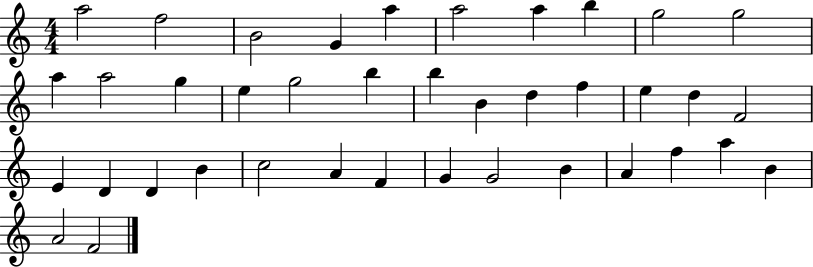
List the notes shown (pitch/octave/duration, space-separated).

A5/h F5/h B4/h G4/q A5/q A5/h A5/q B5/q G5/h G5/h A5/q A5/h G5/q E5/q G5/h B5/q B5/q B4/q D5/q F5/q E5/q D5/q F4/h E4/q D4/q D4/q B4/q C5/h A4/q F4/q G4/q G4/h B4/q A4/q F5/q A5/q B4/q A4/h F4/h